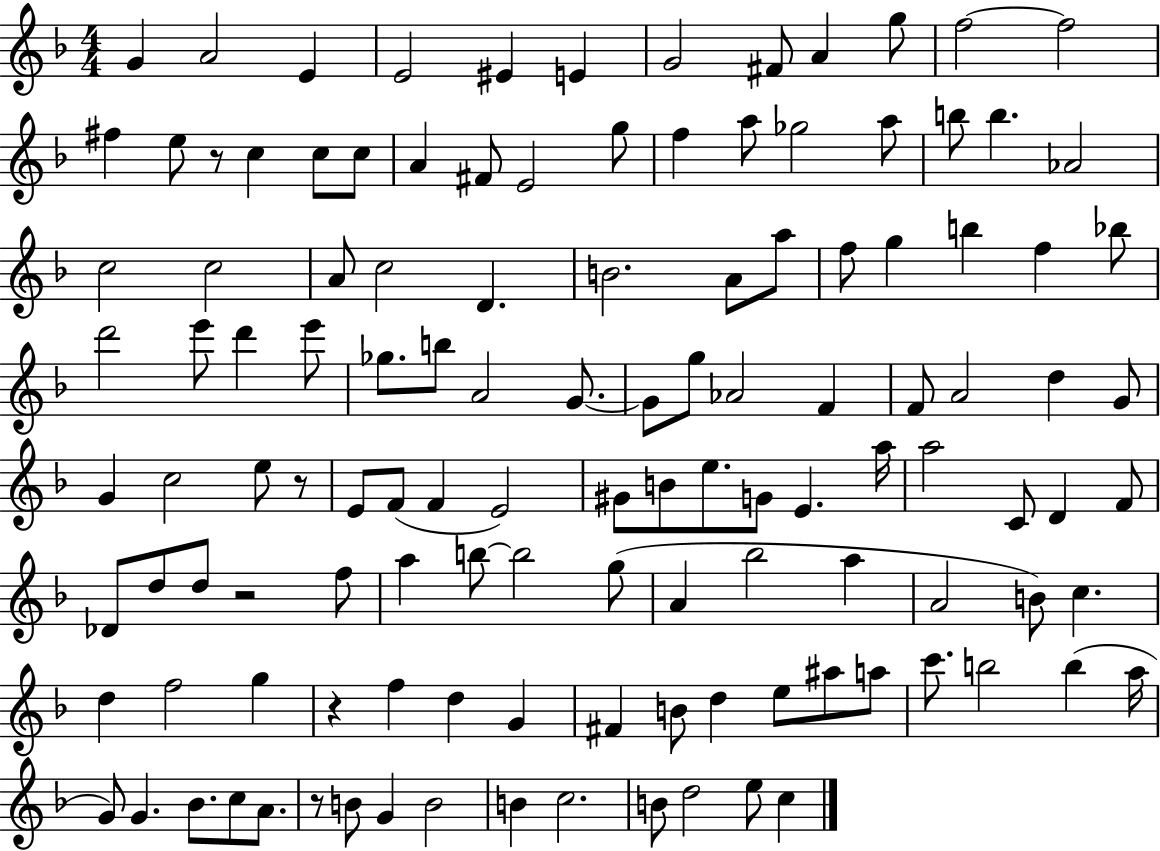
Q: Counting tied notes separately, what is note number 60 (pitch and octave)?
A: E5